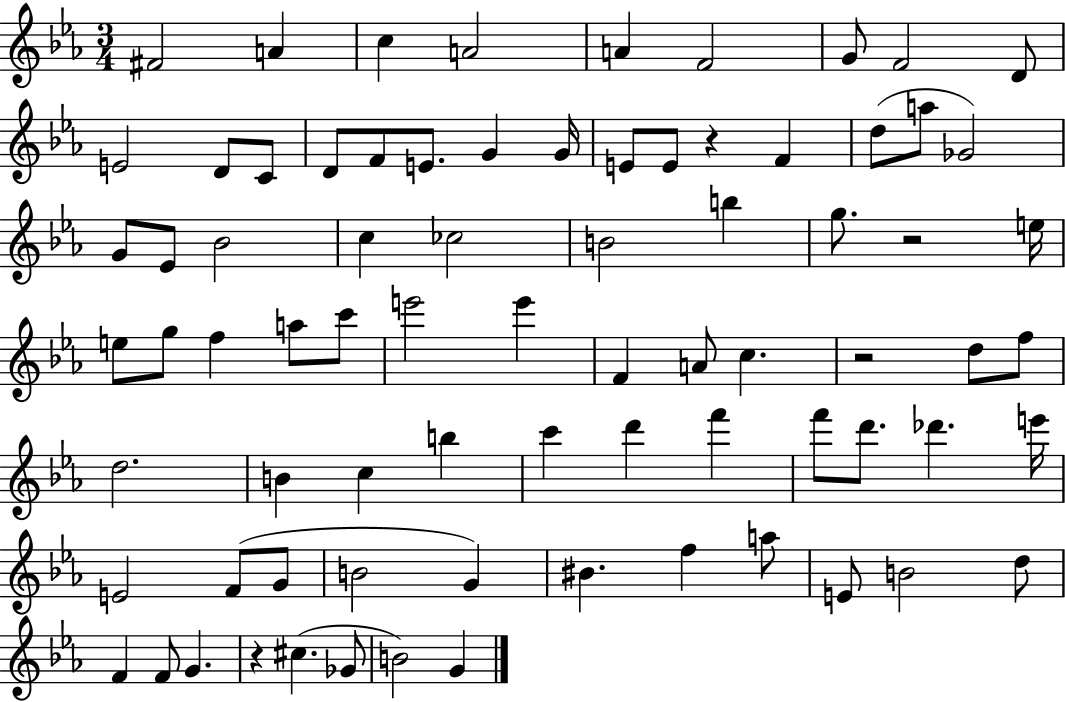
F#4/h A4/q C5/q A4/h A4/q F4/h G4/e F4/h D4/e E4/h D4/e C4/e D4/e F4/e E4/e. G4/q G4/s E4/e E4/e R/q F4/q D5/e A5/e Gb4/h G4/e Eb4/e Bb4/h C5/q Cb5/h B4/h B5/q G5/e. R/h E5/s E5/e G5/e F5/q A5/e C6/e E6/h E6/q F4/q A4/e C5/q. R/h D5/e F5/e D5/h. B4/q C5/q B5/q C6/q D6/q F6/q F6/e D6/e. Db6/q. E6/s E4/h F4/e G4/e B4/h G4/q B#4/q. F5/q A5/e E4/e B4/h D5/e F4/q F4/e G4/q. R/q C#5/q. Gb4/e B4/h G4/q